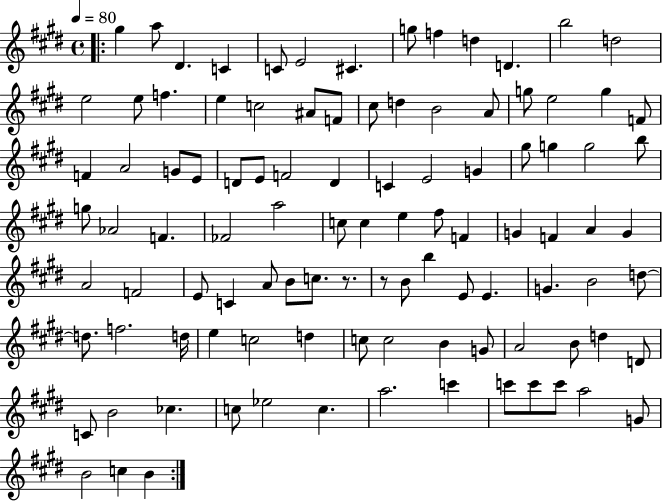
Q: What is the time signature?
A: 4/4